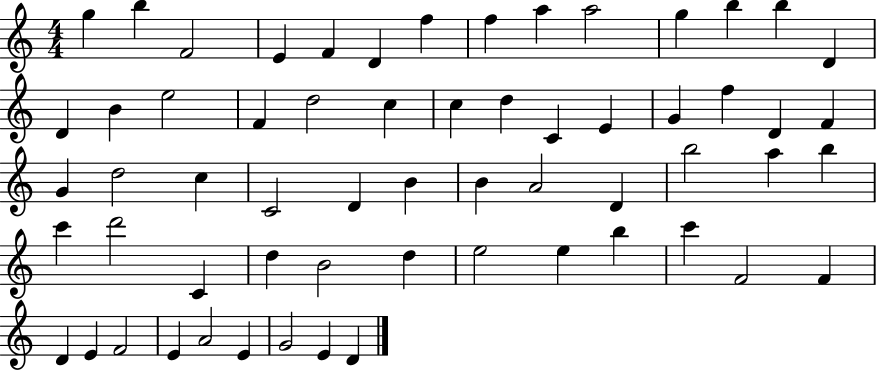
G5/q B5/q F4/h E4/q F4/q D4/q F5/q F5/q A5/q A5/h G5/q B5/q B5/q D4/q D4/q B4/q E5/h F4/q D5/h C5/q C5/q D5/q C4/q E4/q G4/q F5/q D4/q F4/q G4/q D5/h C5/q C4/h D4/q B4/q B4/q A4/h D4/q B5/h A5/q B5/q C6/q D6/h C4/q D5/q B4/h D5/q E5/h E5/q B5/q C6/q F4/h F4/q D4/q E4/q F4/h E4/q A4/h E4/q G4/h E4/q D4/q